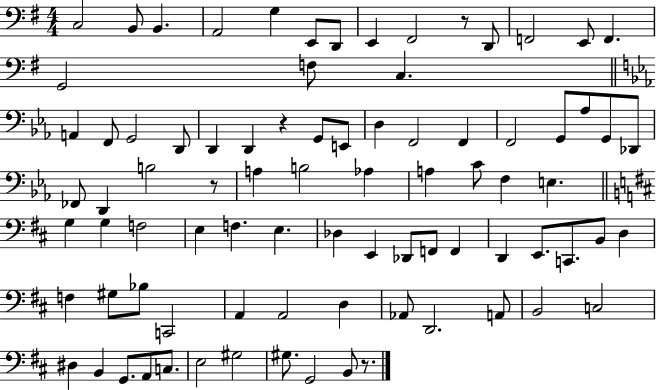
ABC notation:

X:1
T:
M:4/4
L:1/8
K:G clef=bass
C,4 B,, B,,3 | A,,4 G,2 E,, D,, | E,,2 F,,4 z D,, | =F,,4 E,, =F,,3 |
G,,4 =F, C,3 ||
K:Eb clef=bass
=A,,2 F,, G,,4 D,, | D,,2 D,,2 z2 G,, =E,, | D,2 F,,4 F,,2 | F,,4 G,, A, G,, _D,, |
_F,, D,,2 =B,4 z | =A,2 =B,4 _A,2 | =A,2 C F,2 =E,3 ||
K:D clef=bass
G,2 G,2 =F,4 | E,2 =F,3 E,3 | _D,2 E,,2 _D,, =F,, =F,,2 | D,,2 E,,3/2 =C,,3/2 B,, D,2 |
=F,2 ^G, _B, =C,,4 | A,,2 A,,4 D,2 | _A,, D,,6 =A,, | B,,4 =C,4 |
^D,2 B,,2 G,,3/2 A,, =C,3/2 | E,4 ^G,4 | ^G,3/2 =G,,4 B,, z3/2 |]